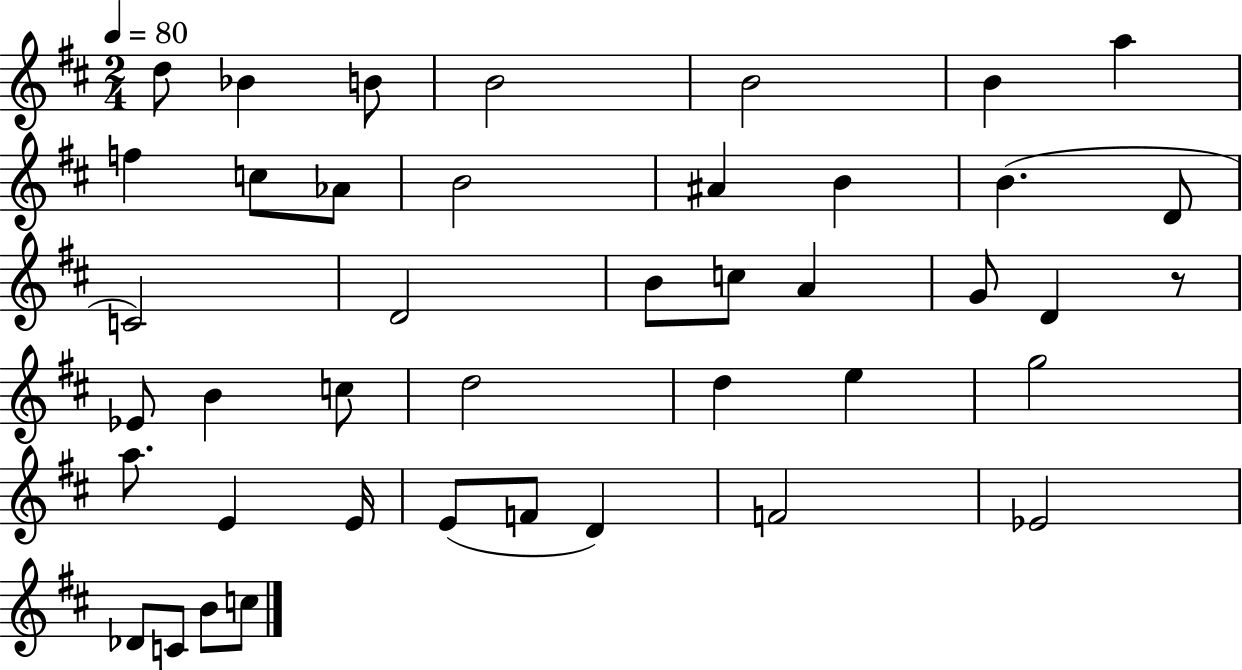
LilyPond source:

{
  \clef treble
  \numericTimeSignature
  \time 2/4
  \key d \major
  \tempo 4 = 80
  d''8 bes'4 b'8 | b'2 | b'2 | b'4 a''4 | \break f''4 c''8 aes'8 | b'2 | ais'4 b'4 | b'4.( d'8 | \break c'2) | d'2 | b'8 c''8 a'4 | g'8 d'4 r8 | \break ees'8 b'4 c''8 | d''2 | d''4 e''4 | g''2 | \break a''8. e'4 e'16 | e'8( f'8 d'4) | f'2 | ees'2 | \break des'8 c'8 b'8 c''8 | \bar "|."
}